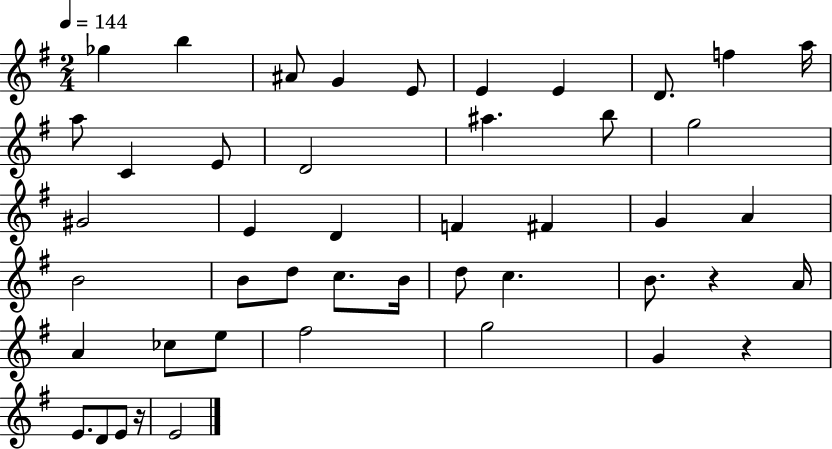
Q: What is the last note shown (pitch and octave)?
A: E4